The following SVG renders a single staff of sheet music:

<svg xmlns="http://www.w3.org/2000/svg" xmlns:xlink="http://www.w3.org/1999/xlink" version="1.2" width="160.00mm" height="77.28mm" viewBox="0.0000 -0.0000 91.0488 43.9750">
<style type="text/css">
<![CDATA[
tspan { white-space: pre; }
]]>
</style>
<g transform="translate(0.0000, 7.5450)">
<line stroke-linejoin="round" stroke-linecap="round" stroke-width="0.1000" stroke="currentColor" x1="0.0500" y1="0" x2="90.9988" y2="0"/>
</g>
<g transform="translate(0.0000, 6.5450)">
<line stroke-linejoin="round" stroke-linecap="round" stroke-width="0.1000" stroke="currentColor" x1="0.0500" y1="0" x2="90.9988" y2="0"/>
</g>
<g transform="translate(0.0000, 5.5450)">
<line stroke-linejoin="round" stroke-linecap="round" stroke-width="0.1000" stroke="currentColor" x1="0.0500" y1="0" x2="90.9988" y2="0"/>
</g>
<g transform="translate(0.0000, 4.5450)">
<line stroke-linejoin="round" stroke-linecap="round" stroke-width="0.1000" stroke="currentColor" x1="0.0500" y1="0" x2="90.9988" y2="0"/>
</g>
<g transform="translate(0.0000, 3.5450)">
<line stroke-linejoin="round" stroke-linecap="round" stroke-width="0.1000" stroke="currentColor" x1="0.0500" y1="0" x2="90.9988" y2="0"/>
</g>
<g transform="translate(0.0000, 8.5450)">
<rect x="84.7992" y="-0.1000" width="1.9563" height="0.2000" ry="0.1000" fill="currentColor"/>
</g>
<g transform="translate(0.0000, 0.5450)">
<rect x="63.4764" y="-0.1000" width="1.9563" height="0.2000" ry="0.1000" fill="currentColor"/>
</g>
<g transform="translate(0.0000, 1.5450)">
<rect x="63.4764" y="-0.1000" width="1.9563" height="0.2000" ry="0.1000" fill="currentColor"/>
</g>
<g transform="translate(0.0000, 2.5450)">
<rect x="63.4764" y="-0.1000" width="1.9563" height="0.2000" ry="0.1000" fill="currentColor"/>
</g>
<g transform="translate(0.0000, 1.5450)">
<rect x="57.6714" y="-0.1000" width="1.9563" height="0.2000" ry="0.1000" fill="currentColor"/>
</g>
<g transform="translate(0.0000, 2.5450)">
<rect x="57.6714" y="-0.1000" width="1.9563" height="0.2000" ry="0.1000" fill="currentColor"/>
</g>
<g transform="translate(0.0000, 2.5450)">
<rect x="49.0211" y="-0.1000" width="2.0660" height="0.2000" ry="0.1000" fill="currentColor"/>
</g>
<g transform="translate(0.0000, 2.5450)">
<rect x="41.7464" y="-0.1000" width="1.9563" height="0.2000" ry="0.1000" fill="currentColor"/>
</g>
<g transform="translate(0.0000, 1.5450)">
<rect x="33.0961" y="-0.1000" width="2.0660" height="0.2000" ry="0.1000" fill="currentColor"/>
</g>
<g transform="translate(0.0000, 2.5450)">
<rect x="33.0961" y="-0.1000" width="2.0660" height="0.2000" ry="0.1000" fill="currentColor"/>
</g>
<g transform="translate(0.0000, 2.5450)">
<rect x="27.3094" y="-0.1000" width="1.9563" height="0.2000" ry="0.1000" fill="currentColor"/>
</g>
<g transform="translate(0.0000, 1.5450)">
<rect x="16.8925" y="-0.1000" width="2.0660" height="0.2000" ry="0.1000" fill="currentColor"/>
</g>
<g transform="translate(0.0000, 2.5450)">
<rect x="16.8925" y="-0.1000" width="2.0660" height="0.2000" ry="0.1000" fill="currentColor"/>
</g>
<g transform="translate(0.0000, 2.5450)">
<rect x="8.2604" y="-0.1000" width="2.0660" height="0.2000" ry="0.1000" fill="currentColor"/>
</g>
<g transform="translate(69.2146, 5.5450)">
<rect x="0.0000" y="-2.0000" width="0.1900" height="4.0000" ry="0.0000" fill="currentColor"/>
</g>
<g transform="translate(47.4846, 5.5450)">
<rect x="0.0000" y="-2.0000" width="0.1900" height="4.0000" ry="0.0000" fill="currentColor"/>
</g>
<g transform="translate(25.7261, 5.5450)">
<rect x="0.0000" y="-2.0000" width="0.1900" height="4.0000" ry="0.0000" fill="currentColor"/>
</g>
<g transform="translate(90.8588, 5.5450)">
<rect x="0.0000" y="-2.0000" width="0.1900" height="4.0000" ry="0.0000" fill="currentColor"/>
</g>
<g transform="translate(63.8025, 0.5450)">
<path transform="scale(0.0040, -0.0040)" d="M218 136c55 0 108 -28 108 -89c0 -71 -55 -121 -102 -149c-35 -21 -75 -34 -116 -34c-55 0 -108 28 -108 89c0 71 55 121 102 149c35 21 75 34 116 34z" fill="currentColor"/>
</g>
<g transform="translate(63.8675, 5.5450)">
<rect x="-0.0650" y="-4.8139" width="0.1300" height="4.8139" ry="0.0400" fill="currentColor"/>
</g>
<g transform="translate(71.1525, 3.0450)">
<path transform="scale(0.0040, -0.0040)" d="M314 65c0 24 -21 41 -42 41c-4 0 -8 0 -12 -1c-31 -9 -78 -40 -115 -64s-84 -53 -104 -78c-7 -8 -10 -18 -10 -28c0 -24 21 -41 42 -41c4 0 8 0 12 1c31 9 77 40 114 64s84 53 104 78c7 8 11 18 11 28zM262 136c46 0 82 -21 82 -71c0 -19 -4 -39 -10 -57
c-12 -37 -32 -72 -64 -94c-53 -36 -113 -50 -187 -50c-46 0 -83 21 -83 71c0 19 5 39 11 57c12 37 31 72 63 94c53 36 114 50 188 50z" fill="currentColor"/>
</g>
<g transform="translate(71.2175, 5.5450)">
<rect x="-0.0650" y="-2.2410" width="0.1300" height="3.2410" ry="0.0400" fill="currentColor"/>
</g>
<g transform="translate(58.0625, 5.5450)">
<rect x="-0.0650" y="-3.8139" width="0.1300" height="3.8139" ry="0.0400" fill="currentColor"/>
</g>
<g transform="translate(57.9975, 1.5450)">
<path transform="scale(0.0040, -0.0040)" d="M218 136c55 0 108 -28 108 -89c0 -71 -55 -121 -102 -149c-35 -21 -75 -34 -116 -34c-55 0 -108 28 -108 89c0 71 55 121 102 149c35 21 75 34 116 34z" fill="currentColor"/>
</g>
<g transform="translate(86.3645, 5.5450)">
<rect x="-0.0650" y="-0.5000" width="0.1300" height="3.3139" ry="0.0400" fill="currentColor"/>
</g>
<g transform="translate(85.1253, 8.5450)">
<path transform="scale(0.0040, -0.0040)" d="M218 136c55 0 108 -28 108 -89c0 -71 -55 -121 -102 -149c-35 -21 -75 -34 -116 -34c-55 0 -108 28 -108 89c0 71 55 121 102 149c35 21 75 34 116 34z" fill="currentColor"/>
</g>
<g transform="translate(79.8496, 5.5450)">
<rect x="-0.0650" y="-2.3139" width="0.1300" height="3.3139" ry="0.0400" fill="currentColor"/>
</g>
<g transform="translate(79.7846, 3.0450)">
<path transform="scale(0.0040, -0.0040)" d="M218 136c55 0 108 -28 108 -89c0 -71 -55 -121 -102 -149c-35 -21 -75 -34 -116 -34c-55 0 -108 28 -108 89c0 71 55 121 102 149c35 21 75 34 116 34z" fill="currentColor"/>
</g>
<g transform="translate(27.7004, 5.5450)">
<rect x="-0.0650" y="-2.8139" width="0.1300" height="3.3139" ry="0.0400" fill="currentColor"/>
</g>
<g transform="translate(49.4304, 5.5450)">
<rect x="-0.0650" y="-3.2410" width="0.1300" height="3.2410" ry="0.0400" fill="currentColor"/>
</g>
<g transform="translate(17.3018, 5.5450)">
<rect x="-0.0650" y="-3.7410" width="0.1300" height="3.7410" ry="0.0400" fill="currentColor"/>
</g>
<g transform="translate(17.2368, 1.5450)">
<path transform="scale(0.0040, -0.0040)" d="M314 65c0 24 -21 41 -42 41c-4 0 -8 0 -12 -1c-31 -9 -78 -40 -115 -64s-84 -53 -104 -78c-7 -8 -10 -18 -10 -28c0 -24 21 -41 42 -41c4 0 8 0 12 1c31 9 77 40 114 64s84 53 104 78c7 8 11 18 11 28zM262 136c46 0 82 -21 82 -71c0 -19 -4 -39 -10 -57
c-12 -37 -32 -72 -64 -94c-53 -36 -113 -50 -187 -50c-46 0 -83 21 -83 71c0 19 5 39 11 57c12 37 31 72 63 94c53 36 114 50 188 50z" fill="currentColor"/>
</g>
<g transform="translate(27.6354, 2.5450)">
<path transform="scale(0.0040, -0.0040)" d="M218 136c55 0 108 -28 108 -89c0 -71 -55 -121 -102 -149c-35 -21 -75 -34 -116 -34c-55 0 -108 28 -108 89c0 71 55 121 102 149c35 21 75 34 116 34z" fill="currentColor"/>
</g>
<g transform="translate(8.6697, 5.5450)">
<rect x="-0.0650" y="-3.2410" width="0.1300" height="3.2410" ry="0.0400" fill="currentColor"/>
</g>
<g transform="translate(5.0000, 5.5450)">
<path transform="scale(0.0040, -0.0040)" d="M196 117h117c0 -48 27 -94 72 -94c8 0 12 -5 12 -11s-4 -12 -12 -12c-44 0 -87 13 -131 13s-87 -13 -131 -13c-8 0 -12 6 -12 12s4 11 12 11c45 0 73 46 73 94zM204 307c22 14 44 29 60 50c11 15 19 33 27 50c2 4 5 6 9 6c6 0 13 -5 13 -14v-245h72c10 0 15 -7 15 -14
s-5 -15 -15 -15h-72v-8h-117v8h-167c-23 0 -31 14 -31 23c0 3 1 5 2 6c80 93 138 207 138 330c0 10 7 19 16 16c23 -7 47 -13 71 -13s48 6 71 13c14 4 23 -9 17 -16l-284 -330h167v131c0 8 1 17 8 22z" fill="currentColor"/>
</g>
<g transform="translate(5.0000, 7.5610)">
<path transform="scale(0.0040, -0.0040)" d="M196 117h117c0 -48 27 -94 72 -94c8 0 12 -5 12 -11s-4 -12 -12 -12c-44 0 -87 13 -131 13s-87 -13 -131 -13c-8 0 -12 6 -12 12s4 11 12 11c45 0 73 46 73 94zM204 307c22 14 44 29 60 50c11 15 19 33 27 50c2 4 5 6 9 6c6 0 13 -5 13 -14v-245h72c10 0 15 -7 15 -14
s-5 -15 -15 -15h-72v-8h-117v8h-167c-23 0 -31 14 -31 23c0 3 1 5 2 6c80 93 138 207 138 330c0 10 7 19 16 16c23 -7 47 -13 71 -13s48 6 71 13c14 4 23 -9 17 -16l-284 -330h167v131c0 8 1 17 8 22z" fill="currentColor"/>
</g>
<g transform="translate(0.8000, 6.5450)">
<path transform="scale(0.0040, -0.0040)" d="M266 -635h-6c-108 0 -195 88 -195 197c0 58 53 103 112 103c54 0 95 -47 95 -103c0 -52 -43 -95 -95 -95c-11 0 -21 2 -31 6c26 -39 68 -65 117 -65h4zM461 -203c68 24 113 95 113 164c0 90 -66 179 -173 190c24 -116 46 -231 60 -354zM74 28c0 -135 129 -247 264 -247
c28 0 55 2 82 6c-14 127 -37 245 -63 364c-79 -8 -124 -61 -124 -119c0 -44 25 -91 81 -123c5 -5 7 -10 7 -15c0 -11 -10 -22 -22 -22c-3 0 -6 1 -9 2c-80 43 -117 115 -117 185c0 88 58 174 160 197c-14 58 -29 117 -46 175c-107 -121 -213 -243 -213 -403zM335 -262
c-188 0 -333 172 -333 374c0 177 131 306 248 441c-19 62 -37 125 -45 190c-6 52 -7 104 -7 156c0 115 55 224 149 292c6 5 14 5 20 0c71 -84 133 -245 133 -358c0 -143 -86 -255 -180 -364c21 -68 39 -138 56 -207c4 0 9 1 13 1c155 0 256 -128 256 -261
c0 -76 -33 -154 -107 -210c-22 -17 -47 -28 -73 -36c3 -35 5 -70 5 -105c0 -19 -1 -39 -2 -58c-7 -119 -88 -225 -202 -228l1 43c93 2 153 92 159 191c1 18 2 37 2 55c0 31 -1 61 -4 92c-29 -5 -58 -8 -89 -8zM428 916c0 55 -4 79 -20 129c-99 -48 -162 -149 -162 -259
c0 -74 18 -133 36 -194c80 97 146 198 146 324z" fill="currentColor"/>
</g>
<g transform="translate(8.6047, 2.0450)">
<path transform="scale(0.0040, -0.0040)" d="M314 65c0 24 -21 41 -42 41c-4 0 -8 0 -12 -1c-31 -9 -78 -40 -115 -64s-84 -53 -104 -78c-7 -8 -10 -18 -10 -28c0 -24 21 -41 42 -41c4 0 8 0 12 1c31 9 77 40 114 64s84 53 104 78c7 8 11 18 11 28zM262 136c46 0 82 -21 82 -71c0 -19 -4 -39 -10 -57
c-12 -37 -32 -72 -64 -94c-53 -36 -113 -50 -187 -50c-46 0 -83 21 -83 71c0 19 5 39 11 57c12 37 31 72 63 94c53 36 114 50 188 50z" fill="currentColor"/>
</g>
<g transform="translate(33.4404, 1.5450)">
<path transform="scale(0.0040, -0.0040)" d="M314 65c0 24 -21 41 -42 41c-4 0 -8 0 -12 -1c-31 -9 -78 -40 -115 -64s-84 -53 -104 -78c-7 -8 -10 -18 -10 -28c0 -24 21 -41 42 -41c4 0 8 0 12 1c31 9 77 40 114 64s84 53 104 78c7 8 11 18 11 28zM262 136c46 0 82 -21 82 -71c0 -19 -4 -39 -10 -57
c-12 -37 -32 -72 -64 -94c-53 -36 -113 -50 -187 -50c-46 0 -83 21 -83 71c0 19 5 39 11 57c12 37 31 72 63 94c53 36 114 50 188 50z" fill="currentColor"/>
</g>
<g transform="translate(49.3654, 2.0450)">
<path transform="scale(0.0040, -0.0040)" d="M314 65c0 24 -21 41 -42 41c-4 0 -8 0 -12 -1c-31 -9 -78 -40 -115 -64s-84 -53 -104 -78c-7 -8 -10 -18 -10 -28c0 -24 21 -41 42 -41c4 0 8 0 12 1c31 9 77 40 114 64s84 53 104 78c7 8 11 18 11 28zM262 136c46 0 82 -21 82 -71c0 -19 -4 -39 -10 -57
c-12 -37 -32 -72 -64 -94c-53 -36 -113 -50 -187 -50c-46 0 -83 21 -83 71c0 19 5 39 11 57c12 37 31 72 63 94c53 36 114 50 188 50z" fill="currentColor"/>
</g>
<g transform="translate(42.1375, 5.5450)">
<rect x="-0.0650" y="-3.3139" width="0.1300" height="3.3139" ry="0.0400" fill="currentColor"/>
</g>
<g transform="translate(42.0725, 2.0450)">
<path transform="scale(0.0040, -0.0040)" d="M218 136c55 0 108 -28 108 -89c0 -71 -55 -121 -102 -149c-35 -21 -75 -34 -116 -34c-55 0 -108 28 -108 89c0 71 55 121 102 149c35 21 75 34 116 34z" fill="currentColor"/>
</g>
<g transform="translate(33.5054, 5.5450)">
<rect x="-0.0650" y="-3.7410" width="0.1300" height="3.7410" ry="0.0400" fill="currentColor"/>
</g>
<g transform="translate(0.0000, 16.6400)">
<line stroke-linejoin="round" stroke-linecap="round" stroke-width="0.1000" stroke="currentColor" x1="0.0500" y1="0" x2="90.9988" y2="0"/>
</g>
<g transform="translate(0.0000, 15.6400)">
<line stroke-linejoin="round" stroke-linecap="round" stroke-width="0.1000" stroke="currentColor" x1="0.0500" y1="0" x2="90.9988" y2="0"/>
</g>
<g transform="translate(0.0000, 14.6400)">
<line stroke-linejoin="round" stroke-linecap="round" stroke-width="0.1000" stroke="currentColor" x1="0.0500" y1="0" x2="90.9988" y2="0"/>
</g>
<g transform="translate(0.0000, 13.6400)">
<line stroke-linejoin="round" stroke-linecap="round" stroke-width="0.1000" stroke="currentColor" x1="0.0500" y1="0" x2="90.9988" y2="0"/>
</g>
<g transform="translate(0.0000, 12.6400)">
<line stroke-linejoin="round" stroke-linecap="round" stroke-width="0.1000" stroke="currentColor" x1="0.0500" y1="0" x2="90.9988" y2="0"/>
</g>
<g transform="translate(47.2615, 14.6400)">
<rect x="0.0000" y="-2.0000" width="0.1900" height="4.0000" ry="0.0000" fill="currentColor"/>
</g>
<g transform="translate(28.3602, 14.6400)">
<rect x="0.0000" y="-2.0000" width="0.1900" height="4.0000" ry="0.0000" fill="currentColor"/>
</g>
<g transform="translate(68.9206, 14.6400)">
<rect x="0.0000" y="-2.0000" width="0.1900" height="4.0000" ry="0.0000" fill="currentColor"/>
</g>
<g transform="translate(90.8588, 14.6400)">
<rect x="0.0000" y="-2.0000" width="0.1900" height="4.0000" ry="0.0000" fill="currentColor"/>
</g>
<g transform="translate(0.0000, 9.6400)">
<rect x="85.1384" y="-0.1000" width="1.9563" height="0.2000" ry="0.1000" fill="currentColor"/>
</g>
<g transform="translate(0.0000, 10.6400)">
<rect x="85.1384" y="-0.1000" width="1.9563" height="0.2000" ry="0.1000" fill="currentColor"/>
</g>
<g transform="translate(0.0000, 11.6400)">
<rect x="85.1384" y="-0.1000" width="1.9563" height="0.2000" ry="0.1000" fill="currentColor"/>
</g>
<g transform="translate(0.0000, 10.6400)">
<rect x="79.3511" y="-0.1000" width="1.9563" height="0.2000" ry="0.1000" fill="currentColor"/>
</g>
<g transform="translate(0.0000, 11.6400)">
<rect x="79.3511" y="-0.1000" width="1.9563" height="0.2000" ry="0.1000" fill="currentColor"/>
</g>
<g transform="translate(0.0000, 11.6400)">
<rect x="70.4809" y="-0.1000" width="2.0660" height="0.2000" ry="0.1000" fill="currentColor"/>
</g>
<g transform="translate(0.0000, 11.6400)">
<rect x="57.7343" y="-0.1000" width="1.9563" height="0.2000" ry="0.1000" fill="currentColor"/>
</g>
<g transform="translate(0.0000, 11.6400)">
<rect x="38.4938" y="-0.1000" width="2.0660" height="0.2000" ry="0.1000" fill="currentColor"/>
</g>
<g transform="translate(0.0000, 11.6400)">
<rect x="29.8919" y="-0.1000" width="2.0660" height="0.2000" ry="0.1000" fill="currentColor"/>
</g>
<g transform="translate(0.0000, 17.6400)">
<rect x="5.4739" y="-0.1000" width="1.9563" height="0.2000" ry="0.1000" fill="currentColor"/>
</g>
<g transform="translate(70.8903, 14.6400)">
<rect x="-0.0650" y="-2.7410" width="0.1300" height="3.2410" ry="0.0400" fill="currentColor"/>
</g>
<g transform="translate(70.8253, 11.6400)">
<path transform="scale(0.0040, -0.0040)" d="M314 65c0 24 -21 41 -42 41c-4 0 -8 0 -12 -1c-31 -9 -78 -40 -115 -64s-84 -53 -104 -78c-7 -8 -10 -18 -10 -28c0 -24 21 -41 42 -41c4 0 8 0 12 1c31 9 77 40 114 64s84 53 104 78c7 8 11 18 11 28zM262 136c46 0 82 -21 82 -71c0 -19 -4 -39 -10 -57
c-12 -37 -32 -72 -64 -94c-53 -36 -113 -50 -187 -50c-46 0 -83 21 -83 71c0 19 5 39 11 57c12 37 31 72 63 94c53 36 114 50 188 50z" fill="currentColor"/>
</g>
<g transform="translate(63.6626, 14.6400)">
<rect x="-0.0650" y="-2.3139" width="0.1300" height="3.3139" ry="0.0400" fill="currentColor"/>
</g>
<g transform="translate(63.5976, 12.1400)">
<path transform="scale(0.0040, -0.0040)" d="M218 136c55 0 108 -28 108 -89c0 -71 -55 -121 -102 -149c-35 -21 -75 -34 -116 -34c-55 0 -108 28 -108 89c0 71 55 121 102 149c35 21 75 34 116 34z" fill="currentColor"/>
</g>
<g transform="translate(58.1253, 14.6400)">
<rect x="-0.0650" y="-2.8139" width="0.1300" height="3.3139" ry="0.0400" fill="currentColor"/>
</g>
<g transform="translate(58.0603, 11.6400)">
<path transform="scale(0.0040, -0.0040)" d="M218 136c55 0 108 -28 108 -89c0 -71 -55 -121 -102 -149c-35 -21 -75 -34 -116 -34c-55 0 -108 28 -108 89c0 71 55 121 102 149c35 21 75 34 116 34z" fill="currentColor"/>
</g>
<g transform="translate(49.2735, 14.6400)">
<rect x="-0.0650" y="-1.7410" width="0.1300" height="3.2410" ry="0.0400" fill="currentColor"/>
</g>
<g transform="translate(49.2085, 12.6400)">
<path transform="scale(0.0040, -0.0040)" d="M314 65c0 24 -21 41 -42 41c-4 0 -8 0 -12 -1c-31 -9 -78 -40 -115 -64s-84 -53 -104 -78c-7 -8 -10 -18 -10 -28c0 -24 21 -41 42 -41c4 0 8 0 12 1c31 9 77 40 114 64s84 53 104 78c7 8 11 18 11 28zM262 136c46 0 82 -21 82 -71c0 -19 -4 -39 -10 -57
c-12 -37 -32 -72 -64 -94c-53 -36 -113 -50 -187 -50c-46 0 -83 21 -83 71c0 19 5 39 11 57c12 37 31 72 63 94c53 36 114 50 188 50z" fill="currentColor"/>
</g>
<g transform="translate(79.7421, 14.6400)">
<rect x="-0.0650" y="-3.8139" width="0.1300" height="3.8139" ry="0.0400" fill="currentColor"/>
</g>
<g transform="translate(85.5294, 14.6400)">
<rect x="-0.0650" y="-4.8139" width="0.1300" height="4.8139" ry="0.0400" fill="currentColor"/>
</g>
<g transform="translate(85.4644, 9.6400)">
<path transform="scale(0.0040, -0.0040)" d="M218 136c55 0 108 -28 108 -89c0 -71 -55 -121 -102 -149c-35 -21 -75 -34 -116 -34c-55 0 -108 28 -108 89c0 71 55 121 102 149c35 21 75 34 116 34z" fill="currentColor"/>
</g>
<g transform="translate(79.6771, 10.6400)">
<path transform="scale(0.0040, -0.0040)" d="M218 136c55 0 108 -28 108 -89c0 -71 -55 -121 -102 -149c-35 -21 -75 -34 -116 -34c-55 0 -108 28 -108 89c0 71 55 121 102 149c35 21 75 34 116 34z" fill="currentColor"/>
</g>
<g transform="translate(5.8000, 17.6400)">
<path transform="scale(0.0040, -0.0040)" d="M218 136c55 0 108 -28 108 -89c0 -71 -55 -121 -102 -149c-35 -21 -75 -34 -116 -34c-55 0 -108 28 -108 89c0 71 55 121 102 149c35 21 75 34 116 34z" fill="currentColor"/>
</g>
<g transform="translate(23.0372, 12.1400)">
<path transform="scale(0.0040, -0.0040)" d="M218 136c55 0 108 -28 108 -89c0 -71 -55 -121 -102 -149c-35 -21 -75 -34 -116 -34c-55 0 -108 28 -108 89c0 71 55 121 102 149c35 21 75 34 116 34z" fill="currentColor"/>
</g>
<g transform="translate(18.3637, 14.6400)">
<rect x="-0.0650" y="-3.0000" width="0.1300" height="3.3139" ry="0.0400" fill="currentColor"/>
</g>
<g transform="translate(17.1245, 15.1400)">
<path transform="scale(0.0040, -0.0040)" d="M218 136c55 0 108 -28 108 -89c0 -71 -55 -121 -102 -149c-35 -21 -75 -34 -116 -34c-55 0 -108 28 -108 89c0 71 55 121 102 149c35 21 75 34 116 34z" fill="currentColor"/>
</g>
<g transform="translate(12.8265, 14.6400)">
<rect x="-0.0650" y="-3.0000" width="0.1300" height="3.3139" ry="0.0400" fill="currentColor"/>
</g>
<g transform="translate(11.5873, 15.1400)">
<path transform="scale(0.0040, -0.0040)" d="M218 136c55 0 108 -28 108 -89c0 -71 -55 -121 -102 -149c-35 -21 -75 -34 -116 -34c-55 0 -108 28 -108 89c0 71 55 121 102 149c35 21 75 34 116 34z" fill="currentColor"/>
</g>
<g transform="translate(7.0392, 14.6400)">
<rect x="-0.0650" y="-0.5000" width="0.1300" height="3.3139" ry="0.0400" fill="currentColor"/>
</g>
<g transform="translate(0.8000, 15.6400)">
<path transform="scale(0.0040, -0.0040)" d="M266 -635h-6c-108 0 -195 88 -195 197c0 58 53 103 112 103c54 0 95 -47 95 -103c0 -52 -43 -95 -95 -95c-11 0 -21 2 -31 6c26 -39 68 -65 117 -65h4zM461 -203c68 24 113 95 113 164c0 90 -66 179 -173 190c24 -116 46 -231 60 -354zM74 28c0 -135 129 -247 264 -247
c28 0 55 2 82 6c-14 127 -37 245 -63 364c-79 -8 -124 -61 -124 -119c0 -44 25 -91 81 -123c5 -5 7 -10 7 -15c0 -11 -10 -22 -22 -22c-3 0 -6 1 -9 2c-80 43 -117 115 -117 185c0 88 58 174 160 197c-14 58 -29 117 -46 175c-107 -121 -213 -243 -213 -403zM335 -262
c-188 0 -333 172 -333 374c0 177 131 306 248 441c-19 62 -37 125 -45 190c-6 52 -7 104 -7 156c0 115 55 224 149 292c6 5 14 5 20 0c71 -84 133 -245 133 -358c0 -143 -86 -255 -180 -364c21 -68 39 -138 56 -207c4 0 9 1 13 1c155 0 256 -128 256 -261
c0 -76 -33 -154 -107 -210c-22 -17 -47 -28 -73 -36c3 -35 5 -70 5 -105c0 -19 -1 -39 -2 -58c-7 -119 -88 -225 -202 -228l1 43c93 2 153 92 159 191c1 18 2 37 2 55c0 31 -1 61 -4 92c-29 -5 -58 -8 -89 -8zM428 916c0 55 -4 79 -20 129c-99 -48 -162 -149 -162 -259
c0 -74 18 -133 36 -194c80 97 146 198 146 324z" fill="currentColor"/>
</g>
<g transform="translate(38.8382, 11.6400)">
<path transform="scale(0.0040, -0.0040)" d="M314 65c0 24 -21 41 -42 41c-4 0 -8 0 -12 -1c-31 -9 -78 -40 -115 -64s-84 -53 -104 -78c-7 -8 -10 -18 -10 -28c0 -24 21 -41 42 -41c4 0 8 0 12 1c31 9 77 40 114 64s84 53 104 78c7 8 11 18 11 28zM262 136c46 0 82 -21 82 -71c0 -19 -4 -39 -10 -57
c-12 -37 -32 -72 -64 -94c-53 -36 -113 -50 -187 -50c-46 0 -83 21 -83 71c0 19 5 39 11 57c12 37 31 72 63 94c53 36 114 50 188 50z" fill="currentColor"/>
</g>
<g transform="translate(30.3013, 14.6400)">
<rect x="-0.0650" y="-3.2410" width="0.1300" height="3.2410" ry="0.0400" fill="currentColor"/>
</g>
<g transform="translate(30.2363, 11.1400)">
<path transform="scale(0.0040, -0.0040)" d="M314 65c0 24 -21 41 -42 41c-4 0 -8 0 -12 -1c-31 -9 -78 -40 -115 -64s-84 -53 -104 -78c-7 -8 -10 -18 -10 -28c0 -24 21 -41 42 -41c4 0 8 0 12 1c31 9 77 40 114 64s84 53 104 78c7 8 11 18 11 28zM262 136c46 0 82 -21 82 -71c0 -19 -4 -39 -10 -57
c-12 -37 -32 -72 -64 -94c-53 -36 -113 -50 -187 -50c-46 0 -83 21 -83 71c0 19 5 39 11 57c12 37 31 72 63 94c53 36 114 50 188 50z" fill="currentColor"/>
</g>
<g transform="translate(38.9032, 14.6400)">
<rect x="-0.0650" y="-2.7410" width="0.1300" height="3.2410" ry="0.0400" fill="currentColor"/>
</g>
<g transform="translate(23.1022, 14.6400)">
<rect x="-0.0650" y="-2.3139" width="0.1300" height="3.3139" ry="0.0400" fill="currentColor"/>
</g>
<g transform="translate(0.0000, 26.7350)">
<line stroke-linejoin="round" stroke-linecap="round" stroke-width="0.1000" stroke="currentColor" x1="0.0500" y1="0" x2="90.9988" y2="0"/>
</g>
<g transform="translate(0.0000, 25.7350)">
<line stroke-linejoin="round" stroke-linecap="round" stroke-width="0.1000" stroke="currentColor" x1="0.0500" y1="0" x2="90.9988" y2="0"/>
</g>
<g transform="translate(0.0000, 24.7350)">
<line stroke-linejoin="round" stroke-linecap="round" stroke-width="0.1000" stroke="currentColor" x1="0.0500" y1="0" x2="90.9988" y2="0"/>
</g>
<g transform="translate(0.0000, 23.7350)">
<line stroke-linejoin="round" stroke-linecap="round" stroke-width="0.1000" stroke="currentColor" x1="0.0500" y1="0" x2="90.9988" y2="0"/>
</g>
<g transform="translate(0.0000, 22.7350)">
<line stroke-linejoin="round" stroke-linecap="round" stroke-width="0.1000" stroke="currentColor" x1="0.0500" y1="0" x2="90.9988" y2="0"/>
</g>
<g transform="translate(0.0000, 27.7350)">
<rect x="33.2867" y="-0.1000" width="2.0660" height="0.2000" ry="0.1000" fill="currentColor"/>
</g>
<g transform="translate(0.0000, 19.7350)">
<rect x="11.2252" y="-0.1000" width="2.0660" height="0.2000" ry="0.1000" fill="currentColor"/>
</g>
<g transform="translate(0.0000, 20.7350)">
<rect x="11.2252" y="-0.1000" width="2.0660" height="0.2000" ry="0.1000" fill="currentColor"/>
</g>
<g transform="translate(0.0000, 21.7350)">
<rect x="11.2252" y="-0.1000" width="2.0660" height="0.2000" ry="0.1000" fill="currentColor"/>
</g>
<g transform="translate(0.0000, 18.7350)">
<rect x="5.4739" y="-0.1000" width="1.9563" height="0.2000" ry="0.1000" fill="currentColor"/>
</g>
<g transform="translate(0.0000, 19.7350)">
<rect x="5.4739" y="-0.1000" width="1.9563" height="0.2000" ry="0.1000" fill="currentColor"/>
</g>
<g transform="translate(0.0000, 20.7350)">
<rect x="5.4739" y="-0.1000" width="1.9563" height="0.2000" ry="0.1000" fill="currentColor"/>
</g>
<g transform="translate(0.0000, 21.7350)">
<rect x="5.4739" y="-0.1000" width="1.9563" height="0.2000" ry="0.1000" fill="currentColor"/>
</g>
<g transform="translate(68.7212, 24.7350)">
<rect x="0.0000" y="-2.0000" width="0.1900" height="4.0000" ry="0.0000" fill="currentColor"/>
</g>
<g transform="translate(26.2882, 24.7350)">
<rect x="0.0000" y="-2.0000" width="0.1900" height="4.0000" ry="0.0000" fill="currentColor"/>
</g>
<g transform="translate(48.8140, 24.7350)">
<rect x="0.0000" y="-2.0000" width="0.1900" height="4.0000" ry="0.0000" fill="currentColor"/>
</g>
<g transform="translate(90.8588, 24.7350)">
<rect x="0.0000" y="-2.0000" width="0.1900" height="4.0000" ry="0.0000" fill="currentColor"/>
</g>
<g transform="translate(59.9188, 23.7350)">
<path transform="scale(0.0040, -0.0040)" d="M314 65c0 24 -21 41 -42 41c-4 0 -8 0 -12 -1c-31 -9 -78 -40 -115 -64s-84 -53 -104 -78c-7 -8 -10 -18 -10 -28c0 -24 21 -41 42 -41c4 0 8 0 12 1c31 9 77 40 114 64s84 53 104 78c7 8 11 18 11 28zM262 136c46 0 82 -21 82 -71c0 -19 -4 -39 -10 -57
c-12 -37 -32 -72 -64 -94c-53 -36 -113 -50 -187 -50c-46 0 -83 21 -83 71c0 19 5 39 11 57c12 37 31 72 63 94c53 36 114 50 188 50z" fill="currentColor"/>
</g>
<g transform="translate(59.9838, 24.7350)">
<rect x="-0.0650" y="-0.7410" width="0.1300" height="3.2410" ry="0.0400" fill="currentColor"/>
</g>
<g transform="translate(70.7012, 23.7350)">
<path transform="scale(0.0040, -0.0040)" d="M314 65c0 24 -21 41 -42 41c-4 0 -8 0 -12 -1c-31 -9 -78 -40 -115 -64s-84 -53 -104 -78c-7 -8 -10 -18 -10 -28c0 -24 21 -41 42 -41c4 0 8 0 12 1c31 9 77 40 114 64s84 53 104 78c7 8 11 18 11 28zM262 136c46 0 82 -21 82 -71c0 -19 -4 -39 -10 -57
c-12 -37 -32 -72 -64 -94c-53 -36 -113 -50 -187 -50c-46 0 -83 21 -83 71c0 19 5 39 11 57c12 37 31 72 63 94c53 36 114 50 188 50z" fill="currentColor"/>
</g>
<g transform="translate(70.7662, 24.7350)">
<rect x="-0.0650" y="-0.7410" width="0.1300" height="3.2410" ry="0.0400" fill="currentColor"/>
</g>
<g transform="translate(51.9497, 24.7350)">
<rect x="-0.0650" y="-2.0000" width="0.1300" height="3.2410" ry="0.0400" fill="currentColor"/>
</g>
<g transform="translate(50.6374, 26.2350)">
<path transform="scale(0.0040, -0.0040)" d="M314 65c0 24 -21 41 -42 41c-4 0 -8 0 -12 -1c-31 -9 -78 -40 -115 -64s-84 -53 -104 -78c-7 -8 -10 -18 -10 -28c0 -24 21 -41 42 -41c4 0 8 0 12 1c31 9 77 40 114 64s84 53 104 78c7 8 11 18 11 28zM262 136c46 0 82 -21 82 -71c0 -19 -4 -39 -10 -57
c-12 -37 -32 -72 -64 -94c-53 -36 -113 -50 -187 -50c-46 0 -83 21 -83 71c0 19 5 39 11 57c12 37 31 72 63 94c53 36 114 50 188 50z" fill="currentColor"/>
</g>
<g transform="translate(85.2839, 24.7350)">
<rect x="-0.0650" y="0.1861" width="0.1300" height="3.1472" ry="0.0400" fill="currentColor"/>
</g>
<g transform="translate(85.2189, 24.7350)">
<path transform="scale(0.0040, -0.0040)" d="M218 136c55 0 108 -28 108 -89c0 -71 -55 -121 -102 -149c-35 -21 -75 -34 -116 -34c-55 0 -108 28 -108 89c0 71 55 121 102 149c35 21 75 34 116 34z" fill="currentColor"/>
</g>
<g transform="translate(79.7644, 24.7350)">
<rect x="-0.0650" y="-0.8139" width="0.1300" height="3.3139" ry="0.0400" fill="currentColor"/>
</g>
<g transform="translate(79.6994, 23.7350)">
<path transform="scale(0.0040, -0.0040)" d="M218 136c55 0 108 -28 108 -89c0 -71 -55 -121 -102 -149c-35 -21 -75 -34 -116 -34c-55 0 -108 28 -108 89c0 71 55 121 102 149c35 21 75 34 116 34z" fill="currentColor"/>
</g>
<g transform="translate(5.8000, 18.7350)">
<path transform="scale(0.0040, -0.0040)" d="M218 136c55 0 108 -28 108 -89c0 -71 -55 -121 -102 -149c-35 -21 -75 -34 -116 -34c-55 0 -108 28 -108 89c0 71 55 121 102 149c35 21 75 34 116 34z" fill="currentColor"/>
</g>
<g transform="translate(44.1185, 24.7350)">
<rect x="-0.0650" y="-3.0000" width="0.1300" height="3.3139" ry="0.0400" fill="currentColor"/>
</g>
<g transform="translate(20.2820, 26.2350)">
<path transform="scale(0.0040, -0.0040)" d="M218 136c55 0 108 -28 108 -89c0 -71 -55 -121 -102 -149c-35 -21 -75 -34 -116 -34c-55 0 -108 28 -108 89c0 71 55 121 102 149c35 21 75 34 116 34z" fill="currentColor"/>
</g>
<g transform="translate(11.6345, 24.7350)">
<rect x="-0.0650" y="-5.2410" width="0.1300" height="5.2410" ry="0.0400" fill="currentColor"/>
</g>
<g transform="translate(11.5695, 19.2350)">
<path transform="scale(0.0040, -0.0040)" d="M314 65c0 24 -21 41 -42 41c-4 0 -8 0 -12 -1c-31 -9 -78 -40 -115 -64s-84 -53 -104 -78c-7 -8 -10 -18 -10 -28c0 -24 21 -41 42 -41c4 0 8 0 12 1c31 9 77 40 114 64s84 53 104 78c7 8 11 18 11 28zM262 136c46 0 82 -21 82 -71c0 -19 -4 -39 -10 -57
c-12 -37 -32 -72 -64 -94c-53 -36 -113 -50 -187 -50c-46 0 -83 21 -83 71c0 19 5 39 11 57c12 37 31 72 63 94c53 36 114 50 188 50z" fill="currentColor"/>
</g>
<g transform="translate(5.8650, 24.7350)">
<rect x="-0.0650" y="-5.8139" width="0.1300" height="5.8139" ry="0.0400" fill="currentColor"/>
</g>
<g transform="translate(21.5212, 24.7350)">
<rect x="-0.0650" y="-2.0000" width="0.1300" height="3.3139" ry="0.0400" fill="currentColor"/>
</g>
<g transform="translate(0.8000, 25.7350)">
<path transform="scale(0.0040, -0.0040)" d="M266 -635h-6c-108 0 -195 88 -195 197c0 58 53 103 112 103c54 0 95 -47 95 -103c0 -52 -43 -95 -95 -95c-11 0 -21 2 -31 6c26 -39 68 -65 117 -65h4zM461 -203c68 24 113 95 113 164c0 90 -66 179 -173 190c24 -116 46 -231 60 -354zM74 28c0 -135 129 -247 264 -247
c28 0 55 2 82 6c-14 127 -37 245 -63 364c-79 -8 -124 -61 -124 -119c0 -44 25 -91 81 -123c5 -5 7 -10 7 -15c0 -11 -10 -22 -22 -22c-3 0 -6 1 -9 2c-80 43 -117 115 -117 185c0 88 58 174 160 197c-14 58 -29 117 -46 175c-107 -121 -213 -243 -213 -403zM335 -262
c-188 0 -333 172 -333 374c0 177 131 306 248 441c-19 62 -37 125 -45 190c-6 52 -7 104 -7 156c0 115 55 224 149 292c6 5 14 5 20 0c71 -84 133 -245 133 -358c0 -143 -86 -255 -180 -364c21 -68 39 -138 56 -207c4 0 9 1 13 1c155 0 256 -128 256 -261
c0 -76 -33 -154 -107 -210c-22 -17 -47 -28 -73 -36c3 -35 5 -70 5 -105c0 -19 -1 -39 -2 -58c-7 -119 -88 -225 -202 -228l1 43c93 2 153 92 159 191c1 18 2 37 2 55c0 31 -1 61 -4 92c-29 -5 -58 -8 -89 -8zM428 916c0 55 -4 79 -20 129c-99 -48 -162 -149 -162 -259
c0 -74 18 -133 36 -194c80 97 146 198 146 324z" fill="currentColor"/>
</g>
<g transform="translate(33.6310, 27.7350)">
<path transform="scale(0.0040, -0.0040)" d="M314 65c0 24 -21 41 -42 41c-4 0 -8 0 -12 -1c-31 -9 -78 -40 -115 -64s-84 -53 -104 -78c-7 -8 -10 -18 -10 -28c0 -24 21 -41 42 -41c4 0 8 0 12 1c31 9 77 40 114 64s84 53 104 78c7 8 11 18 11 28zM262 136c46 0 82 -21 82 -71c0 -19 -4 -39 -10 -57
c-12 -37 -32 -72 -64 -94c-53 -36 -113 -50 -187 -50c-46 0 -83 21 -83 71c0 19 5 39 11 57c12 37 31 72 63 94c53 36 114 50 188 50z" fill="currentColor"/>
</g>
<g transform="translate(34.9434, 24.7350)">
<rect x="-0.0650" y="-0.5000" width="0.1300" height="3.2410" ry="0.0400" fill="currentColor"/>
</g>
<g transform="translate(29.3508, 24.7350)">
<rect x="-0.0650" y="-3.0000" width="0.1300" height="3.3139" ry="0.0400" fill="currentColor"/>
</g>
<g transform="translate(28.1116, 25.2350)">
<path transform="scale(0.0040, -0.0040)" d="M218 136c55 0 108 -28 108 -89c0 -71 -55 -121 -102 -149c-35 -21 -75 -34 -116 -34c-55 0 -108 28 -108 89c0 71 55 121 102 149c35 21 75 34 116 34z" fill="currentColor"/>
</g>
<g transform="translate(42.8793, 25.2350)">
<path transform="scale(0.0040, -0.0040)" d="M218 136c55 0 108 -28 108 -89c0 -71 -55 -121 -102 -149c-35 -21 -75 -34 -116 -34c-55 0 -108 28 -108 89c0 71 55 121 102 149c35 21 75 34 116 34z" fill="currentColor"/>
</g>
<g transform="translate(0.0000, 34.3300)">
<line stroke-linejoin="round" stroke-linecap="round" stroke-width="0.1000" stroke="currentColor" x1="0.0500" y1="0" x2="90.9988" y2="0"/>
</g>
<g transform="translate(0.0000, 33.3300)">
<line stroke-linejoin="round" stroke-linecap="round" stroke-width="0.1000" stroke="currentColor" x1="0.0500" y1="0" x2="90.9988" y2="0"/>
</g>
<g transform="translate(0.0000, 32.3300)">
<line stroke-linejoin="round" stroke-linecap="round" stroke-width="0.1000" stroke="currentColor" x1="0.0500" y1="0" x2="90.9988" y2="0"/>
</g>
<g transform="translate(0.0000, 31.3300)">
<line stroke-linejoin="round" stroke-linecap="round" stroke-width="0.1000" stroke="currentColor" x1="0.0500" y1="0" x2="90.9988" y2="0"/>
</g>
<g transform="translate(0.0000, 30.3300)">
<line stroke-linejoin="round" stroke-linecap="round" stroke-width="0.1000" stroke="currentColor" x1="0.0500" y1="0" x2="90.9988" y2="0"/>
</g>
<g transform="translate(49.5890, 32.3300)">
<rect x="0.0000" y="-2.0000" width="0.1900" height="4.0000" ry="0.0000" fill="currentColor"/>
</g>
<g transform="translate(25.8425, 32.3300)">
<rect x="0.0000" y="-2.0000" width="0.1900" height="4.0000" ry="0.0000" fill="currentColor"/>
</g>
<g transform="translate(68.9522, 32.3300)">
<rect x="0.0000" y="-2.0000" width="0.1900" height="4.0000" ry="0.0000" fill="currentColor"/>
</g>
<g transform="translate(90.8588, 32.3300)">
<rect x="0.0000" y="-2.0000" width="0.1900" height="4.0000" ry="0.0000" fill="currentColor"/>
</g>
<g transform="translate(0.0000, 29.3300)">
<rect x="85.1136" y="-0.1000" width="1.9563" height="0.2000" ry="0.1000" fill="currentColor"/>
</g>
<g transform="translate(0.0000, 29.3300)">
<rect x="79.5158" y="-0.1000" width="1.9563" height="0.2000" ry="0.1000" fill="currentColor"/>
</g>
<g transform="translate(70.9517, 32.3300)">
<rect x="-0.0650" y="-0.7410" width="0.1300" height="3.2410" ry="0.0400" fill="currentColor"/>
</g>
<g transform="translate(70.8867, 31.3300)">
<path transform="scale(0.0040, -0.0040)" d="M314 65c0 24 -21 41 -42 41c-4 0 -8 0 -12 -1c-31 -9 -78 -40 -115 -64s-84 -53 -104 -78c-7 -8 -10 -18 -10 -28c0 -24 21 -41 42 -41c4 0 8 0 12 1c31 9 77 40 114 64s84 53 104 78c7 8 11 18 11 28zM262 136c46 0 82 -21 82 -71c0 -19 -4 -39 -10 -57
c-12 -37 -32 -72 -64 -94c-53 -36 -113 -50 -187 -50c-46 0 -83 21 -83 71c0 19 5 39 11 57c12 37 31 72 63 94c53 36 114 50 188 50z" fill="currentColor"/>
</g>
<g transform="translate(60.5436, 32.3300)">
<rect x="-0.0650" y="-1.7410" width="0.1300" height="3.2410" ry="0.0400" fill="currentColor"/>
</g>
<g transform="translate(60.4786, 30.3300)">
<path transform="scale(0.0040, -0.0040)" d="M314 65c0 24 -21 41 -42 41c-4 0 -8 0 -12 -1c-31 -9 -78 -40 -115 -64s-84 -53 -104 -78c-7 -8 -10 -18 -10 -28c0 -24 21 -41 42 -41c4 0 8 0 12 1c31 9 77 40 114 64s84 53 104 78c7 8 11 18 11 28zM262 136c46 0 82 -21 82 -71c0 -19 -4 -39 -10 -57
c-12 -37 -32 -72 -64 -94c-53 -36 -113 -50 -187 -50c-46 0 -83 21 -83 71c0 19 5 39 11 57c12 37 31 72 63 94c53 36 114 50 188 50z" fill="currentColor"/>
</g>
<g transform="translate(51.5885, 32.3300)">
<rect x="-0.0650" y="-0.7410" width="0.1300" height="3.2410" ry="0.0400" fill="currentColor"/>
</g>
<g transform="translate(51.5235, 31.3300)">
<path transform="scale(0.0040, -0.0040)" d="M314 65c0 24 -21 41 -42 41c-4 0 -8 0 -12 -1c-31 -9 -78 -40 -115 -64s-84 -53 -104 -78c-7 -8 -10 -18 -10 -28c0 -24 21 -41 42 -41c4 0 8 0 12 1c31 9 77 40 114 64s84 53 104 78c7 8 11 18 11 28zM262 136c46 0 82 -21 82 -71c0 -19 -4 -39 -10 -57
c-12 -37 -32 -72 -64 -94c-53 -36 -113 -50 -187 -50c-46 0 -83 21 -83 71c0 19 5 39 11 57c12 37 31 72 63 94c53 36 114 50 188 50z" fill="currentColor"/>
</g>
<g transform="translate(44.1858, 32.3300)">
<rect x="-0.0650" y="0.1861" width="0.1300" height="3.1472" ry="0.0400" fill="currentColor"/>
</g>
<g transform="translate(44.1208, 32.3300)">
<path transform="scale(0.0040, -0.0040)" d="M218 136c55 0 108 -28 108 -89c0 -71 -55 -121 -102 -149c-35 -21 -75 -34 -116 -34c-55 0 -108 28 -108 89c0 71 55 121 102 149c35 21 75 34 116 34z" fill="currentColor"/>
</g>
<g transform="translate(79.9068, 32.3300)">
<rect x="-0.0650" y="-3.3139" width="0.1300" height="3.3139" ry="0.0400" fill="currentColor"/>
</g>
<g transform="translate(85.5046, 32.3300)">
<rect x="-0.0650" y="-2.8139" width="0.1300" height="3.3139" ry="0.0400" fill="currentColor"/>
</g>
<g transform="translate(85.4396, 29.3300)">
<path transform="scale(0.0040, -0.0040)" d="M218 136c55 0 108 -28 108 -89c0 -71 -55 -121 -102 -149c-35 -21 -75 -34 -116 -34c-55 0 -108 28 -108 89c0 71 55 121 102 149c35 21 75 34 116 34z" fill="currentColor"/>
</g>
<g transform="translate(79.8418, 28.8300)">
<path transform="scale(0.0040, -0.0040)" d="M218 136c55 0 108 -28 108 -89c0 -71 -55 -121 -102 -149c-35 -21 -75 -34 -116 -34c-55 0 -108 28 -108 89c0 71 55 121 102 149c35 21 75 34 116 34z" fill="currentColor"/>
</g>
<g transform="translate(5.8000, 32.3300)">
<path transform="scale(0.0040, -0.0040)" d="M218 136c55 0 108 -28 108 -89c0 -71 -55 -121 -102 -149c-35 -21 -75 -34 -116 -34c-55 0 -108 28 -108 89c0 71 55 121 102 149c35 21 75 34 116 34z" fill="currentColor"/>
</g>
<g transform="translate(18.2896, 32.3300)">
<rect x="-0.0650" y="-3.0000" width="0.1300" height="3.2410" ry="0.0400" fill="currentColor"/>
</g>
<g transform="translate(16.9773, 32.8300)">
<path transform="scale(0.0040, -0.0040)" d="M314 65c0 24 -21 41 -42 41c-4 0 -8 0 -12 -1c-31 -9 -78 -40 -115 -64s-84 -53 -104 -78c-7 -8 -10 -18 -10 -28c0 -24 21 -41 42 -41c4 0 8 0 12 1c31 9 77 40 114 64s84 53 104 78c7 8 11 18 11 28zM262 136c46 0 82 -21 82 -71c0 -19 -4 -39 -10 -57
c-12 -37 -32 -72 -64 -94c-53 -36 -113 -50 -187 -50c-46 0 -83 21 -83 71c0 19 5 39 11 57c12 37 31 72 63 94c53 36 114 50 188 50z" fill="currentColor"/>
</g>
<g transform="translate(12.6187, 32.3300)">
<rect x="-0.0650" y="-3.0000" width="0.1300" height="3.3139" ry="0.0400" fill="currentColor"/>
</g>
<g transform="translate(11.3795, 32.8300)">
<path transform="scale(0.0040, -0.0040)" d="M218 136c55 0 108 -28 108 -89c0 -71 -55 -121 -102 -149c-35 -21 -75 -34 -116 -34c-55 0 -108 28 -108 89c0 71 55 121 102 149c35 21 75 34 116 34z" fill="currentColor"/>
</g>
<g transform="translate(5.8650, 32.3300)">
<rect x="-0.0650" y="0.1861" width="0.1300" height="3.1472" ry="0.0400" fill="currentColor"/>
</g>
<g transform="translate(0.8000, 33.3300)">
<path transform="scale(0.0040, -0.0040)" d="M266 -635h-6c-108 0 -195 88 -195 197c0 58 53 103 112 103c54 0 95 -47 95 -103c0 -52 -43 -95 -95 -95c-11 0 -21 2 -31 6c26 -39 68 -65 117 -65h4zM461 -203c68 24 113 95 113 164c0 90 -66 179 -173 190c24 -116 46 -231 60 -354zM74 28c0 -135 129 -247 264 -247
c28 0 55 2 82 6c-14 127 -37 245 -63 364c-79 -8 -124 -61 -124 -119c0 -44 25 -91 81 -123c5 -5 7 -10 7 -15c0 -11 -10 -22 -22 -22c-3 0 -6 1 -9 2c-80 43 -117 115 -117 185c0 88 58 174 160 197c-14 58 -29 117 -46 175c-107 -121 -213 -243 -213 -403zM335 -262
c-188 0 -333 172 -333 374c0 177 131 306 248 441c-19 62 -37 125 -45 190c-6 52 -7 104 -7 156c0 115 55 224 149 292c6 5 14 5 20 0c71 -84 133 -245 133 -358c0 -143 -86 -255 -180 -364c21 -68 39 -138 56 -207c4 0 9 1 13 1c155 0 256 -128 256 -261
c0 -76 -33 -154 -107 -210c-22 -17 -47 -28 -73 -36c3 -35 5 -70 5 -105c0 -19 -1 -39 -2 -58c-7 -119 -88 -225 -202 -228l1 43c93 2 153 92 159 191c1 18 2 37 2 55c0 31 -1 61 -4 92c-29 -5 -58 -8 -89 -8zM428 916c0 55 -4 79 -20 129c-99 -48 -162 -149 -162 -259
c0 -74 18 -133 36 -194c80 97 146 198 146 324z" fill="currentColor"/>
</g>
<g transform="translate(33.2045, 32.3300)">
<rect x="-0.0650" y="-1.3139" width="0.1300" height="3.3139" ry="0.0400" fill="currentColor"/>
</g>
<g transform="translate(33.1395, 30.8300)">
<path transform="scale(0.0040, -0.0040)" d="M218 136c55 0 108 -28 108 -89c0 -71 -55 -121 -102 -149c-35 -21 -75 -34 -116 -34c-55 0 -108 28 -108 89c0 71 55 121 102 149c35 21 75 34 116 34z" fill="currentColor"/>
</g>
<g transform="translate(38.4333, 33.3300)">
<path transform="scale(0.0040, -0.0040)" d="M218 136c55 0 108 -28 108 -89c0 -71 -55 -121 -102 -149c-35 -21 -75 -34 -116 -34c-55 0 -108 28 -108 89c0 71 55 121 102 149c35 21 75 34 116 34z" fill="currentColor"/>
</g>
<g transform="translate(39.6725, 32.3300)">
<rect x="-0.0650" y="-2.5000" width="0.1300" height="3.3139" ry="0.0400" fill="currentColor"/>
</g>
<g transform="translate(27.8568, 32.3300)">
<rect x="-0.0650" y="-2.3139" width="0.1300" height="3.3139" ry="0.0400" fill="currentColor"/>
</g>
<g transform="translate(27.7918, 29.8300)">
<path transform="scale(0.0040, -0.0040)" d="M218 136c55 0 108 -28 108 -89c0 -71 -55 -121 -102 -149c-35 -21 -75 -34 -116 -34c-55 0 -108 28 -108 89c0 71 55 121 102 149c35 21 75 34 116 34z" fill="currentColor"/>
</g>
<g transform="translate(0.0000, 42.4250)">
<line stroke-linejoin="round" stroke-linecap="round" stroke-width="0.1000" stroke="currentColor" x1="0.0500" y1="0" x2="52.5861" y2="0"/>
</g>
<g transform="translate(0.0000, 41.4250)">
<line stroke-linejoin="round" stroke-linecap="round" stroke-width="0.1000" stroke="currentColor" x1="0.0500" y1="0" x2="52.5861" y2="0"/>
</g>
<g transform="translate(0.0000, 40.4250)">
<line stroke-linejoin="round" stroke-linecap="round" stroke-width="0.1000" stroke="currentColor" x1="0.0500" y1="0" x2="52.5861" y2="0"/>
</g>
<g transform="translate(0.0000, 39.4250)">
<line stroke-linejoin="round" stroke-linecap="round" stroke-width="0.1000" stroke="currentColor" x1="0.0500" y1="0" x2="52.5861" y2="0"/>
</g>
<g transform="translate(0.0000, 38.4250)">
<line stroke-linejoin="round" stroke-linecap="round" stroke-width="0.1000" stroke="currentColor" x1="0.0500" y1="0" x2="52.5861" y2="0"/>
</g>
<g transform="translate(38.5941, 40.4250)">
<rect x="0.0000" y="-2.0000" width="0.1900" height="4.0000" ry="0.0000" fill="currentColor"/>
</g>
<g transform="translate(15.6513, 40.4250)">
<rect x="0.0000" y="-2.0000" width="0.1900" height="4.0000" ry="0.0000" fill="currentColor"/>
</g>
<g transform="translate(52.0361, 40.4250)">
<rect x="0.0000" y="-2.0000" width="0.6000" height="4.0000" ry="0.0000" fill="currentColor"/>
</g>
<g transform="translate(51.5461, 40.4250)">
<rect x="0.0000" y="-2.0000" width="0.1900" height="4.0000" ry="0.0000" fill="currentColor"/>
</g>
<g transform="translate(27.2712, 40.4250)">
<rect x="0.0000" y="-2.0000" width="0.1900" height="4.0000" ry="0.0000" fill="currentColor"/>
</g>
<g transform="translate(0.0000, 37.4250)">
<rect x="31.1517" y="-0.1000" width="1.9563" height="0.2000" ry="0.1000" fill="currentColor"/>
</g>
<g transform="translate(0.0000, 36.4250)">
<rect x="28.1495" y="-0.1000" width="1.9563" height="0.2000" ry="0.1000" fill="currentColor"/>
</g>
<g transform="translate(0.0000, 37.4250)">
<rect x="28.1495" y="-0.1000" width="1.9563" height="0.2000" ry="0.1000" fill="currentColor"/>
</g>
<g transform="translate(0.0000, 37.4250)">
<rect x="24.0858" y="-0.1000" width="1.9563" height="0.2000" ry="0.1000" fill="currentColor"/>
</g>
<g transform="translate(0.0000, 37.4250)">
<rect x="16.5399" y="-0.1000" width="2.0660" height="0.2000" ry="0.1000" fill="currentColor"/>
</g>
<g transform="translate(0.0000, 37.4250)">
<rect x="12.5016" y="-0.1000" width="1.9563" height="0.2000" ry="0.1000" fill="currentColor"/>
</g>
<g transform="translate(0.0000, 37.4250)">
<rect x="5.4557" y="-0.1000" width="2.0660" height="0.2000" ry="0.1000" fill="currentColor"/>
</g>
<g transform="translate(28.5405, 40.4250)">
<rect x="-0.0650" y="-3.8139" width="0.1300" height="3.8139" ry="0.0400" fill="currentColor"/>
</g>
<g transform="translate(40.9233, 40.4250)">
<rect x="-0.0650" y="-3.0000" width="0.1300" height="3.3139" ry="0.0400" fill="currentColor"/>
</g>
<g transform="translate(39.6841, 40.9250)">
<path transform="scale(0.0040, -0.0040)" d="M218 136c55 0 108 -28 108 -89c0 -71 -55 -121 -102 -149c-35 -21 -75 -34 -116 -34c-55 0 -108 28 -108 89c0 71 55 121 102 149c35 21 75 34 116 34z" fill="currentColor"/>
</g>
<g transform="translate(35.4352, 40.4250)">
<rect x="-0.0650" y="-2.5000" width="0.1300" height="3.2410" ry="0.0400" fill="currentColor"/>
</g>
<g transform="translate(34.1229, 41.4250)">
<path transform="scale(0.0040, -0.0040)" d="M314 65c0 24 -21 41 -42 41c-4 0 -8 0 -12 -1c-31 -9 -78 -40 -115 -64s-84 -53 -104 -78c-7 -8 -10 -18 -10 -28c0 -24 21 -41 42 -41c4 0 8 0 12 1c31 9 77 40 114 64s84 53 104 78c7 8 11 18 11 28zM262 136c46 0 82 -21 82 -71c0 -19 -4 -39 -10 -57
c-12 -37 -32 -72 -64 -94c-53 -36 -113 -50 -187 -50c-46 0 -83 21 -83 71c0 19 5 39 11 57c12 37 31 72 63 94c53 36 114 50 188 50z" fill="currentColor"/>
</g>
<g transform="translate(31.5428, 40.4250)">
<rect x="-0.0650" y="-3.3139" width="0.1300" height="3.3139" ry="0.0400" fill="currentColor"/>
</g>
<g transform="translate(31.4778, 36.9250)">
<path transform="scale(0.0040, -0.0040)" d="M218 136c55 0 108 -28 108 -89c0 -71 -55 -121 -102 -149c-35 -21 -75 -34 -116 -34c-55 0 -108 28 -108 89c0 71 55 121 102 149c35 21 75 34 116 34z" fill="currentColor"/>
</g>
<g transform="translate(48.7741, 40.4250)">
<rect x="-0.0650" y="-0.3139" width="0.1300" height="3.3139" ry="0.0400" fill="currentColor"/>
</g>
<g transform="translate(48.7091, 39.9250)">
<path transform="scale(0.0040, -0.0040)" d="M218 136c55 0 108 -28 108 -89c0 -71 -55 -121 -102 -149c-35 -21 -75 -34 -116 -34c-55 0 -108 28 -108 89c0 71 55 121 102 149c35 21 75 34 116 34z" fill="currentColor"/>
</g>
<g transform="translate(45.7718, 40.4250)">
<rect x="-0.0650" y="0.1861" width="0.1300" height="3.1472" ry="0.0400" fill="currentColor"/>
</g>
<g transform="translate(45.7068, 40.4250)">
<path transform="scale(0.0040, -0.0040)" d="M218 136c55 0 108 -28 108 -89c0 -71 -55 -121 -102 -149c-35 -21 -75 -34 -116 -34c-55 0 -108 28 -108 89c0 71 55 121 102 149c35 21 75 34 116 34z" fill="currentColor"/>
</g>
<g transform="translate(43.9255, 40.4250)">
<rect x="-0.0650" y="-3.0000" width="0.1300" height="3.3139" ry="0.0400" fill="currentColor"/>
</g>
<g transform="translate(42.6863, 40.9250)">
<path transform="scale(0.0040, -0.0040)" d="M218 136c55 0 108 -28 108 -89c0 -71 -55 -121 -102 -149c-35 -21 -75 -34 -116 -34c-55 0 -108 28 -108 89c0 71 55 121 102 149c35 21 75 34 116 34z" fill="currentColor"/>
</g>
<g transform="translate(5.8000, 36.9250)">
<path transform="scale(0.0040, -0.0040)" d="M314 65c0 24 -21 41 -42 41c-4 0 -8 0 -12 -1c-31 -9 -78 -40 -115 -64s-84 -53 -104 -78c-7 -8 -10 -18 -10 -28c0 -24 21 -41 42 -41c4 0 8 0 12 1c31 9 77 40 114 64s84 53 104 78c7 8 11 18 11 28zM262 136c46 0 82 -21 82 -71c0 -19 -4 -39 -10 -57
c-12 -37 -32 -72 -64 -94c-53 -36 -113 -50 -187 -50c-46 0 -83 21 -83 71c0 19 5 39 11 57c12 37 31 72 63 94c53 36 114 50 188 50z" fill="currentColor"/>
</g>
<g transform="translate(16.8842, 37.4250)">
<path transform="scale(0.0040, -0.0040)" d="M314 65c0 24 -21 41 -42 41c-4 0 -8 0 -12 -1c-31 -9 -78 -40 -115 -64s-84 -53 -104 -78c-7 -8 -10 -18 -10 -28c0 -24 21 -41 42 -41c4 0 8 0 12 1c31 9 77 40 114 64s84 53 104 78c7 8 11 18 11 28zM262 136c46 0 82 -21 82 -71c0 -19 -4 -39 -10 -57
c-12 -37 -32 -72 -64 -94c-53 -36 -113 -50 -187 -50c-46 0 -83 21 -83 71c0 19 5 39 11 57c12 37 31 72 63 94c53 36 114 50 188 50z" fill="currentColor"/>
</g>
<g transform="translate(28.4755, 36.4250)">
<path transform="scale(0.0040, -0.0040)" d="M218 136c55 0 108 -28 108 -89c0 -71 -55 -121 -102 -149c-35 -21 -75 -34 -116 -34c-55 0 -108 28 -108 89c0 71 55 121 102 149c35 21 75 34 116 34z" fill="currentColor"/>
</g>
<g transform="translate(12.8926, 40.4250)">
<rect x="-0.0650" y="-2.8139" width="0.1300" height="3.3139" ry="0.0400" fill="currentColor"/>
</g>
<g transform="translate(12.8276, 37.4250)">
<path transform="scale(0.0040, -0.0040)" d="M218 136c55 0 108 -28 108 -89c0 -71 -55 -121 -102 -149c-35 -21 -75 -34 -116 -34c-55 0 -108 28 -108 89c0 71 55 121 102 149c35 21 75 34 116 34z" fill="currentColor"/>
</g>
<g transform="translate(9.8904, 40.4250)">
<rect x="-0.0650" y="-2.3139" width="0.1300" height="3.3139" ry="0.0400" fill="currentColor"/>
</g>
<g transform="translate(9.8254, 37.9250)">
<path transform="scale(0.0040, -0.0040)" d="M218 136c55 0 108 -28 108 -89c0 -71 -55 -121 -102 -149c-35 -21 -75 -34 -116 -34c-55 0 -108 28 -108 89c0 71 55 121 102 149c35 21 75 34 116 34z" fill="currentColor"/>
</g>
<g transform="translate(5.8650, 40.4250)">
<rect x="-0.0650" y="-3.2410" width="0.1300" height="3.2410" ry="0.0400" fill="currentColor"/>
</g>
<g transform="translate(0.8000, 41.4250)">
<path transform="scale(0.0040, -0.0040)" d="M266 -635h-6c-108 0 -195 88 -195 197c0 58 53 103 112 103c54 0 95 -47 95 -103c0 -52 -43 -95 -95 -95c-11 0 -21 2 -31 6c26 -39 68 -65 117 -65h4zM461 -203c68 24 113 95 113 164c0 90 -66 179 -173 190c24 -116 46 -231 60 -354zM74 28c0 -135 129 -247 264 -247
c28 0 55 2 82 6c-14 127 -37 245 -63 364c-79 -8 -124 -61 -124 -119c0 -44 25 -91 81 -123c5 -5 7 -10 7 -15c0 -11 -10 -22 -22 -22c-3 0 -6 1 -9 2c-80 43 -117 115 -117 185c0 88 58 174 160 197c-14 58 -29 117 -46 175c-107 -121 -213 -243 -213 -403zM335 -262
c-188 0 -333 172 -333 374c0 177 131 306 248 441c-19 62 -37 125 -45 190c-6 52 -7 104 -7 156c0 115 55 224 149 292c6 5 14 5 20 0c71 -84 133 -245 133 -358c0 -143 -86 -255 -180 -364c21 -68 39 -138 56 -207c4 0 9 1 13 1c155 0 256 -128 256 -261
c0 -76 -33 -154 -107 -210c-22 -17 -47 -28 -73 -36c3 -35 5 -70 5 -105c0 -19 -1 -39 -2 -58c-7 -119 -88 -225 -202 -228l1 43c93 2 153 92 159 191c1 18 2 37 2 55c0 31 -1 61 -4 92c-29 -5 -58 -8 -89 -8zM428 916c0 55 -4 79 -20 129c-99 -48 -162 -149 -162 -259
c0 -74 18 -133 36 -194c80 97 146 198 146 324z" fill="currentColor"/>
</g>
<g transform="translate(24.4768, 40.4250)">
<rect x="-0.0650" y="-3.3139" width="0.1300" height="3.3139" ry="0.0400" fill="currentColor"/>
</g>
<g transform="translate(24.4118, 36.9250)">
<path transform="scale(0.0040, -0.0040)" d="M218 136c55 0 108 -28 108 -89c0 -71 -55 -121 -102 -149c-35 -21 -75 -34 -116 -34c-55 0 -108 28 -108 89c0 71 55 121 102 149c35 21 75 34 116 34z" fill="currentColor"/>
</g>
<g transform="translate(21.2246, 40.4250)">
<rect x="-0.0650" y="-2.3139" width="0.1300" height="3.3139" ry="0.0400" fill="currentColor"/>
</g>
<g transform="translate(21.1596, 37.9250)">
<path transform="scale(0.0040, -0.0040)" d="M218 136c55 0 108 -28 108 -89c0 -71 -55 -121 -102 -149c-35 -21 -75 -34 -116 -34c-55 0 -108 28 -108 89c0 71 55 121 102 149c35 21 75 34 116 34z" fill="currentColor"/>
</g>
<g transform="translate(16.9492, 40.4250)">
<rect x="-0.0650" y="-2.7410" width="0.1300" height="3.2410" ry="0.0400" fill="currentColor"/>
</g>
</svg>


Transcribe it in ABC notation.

X:1
T:
M:4/4
L:1/8
K:C
b4 c'4 | a2 c'4 b2 | b4 c'2 e'2 | g4 g2 C2 |
C2 A2 A2 g2 | b4 a4 | f4 a2 g2 | a4 c'2 e'2 |
g'2 f'4 F2 | A2 C4 A2 | F4 d4 | d4 d2 B2 |
B2 A2 A4 | g2 e2 G2 B2 | d4 f4 | d4 b2 a2 |
b4 g2 a2 | a4 g2 b2 | c'2 b2 G4 | A2 A2 B2 c2 |]